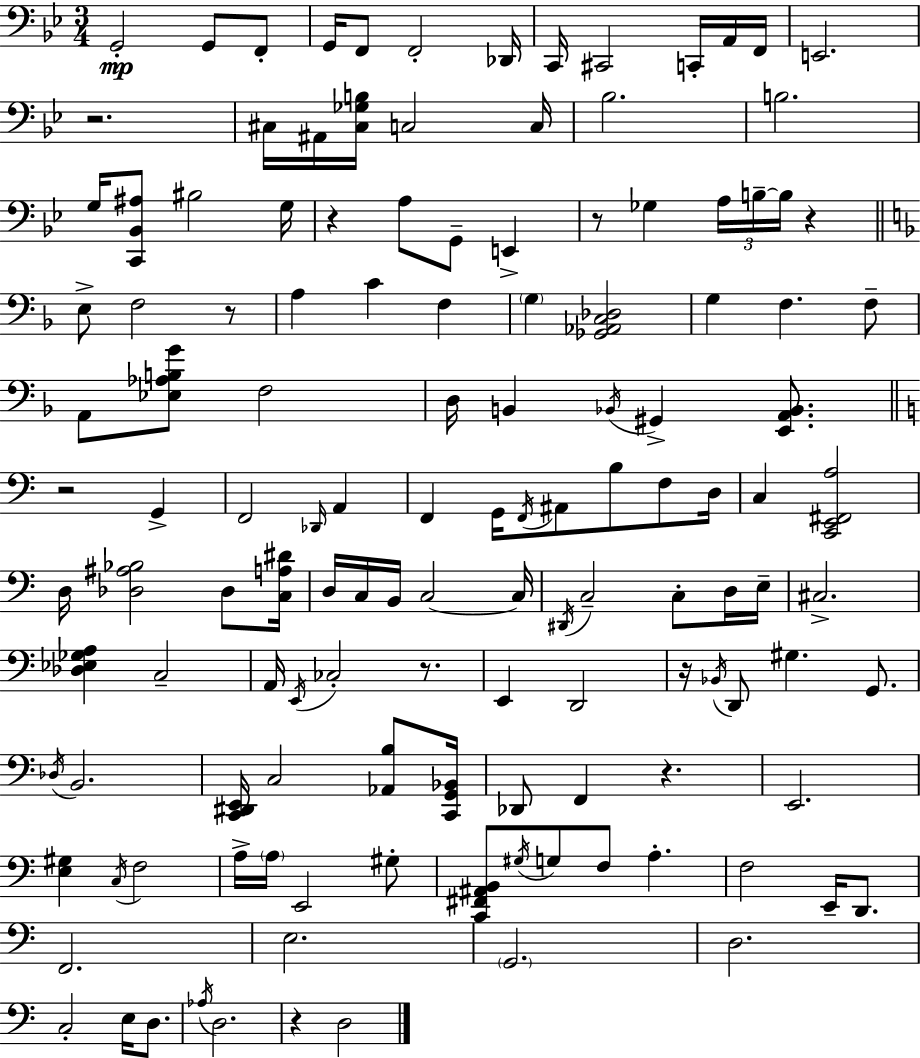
X:1
T:
M:3/4
L:1/8
K:Gm clef=bass
!mp!.G,,4 G,, .F,, | G,,/2 F,, .F,,4 _D,,/2 | C,,/2 ^C,,4 .=C,,/2 A,,/2 F,,/2 | =E,,6 |
z6 | ^C,/2 ^A,,/2 [^C,_G,=B,]/2 =C,4 =C,/2 | B,6 | =B,6 |
G,/2 [C,,B,,^A,] ^B,4 G,/2 | z2 A, !tenuto!G,, !accent!=E,,2 | z _G,2 (3A,/2 !tenuto!=B,/2- =B,/2 z2 ||
K:Dm clef=bass
!accent!E, F,4 z | A,2 C2 F,2 | G,2 [_G,,_A,,C,_D,]4 | G,2 F,3 !tenuto!F, |
A,, [_E,_A,=B,G] F,4 | D,/2 =B,,2 {/_B,,/2} !accent!^G,,2 [E,,A,,_B,,]3/2 ||
K:C clef=bass
z4 !accent!G,,2 | F,,4 {_D,,/2} A,,2 | F,,2 G,,/2 {/F,,/2} ^A,, B, F, D,/2 | C,2 [C,,E,,^F,,A,]4 |
D,/2 [_D,^A,_B,]4 _D, [C,=A,^D]/2 | D,/2 C,/2 B,,/2 C,4- C,/2 | {/^D,,/2} !tenuto!C,4 .C, =D,/2 !tenuto!E,/2 | !accent!^C,6 |
[_D,_E,_G,A,]2 !tenuto!C,4 | A,,/2 {/E,,/2} ._C,4 z3/2 | E,,2 D,,4 | z/2 {/_B,,/2} D,, ^G,3 =G,,3/2 |
{/_D,/2} B,,6 | [C,,^D,,E,,]/2 C,4 [_A,,B,] [C,,G,,_B,,]/2 | _D,, F,,2 z3 | E,,6 |
[E,^G,]2 {/C,/2} F,4 | !accent!A,/2 A,/2 E,,4 .^G, | [C,,^F,,^A,,B,,] {/^G,/2} =G, =F, .=A,3 | F,4 !tenuto!E,,/2 D,,3/2 |
F,,6 | E,6 | G,,6 | D,6 |
.C,4 E,/2 D,3/2 | {/_A,/2} D,6 | z2 D,4 |]